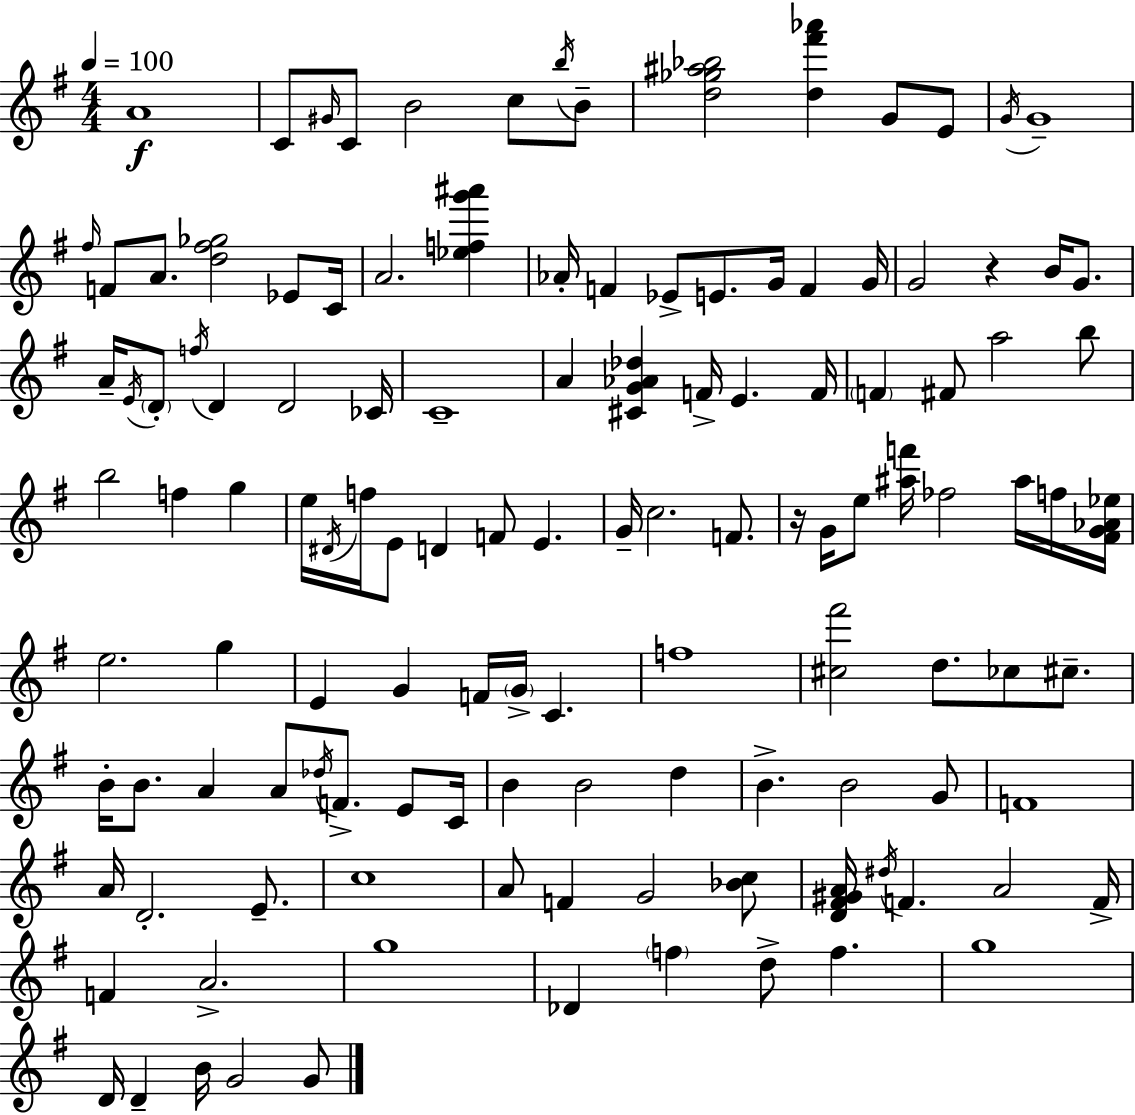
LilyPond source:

{
  \clef treble
  \numericTimeSignature
  \time 4/4
  \key e \minor
  \tempo 4 = 100
  a'1\f | c'8 \grace { gis'16 } c'8 b'2 c''8 \acciaccatura { b''16 } b'8-- | <d'' ges'' ais'' bes''>2 <d'' fis''' aes'''>4 g'8 e'8 | \acciaccatura { g'16 } g'1-- | \break \grace { fis''16 } f'8 a'8. <d'' fis'' ges''>2 ees'8 c'16 | a'2. <ees'' f'' g''' ais'''>4 | aes'16-. f'4 ees'8-> e'8. g'16 f'4 g'16 | g'2 r4 b'16 g'8. | \break a'16-- \acciaccatura { e'16 } \parenthesize d'8-. \acciaccatura { f''16 } d'4 d'2 ces'16 | c'1-- | a'4 <cis' g' aes' des''>4 f'16-> e'4. f'16 | \parenthesize f'4 fis'8 a''2 b''8 | \break b''2 f''4 g''4 | e''16 \acciaccatura { dis'16 } f''16 e'8 d'4 f'8 e'4. | g'16-- c''2. f'8. | r16 g'16 e''8 <ais'' f'''>16 fes''2 ais''16 f''16 <fis' g' aes' ees''>16 | \break e''2. g''4 | e'4 g'4 f'16 \parenthesize g'16-> c'4. | f''1 | <cis'' fis'''>2 d''8. ces''8 cis''8.-- | \break b'16-. b'8. a'4 a'8 \acciaccatura { des''16 } f'8.-> e'8 c'16 | b'4 b'2 d''4 | b'4.-> b'2 g'8 | f'1 | \break a'16 d'2.-. e'8.-- | c''1 | a'8 f'4 g'2 <bes' c''>8 | <d' fis' gis' a'>16 \acciaccatura { dis''16 } f'4. a'2 f'16-> | \break f'4 a'2.-> | g''1 | des'4 \parenthesize f''4 d''8-> f''4. | g''1 | \break d'16 d'4-- b'16 g'2 g'8 | \bar "|."
}